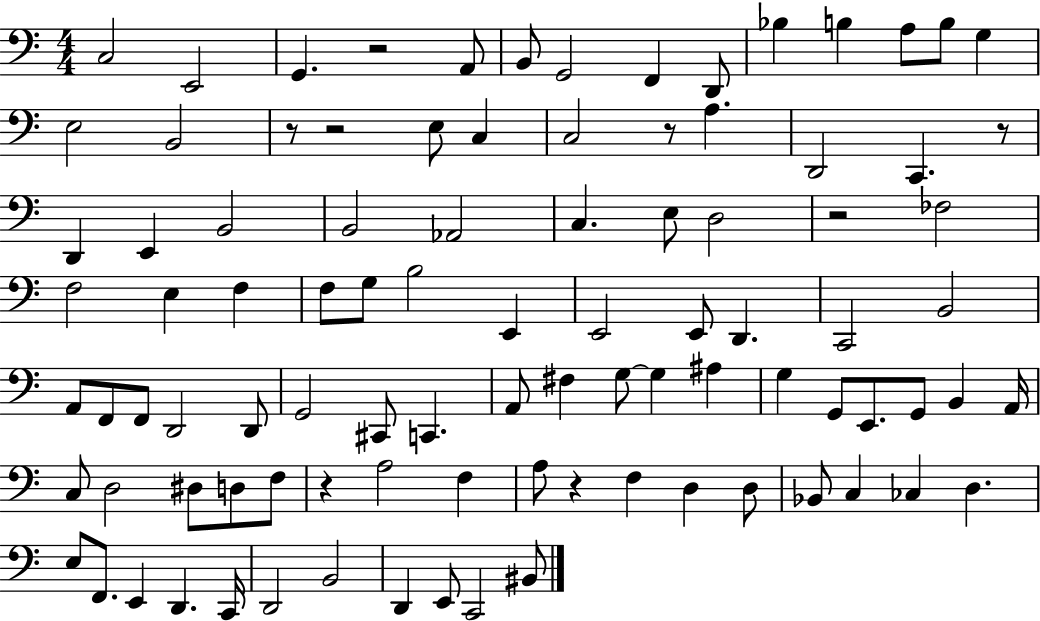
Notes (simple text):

C3/h E2/h G2/q. R/h A2/e B2/e G2/h F2/q D2/e Bb3/q B3/q A3/e B3/e G3/q E3/h B2/h R/e R/h E3/e C3/q C3/h R/e A3/q. D2/h C2/q. R/e D2/q E2/q B2/h B2/h Ab2/h C3/q. E3/e D3/h R/h Fb3/h F3/h E3/q F3/q F3/e G3/e B3/h E2/q E2/h E2/e D2/q. C2/h B2/h A2/e F2/e F2/e D2/h D2/e G2/h C#2/e C2/q. A2/e F#3/q G3/e G3/q A#3/q G3/q G2/e E2/e. G2/e B2/q A2/s C3/e D3/h D#3/e D3/e F3/e R/q A3/h F3/q A3/e R/q F3/q D3/q D3/e Bb2/e C3/q Cb3/q D3/q. E3/e F2/e. E2/q D2/q. C2/s D2/h B2/h D2/q E2/e C2/h B#2/e